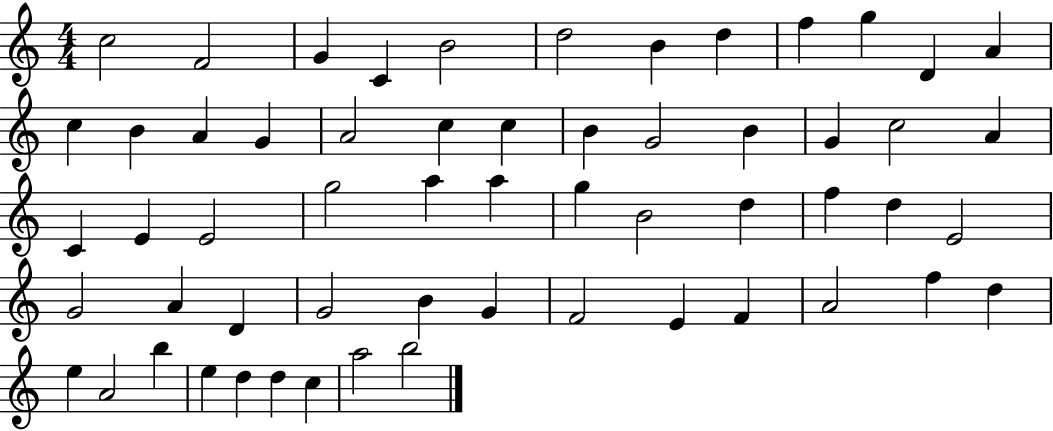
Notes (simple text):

C5/h F4/h G4/q C4/q B4/h D5/h B4/q D5/q F5/q G5/q D4/q A4/q C5/q B4/q A4/q G4/q A4/h C5/q C5/q B4/q G4/h B4/q G4/q C5/h A4/q C4/q E4/q E4/h G5/h A5/q A5/q G5/q B4/h D5/q F5/q D5/q E4/h G4/h A4/q D4/q G4/h B4/q G4/q F4/h E4/q F4/q A4/h F5/q D5/q E5/q A4/h B5/q E5/q D5/q D5/q C5/q A5/h B5/h